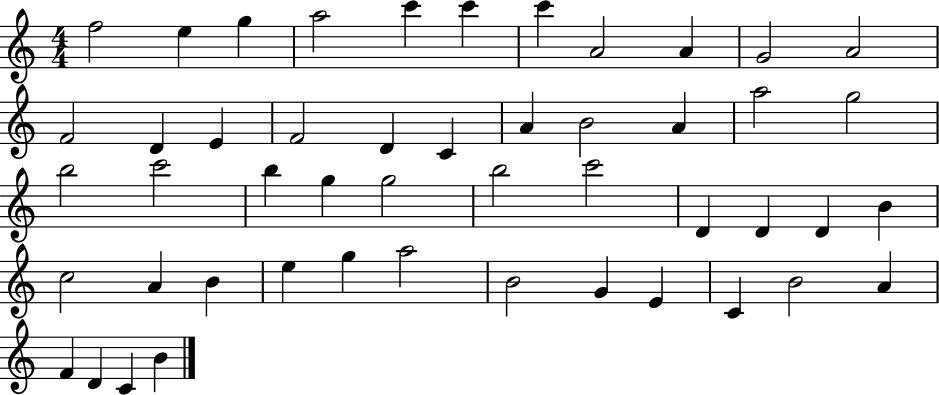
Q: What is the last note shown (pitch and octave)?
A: B4